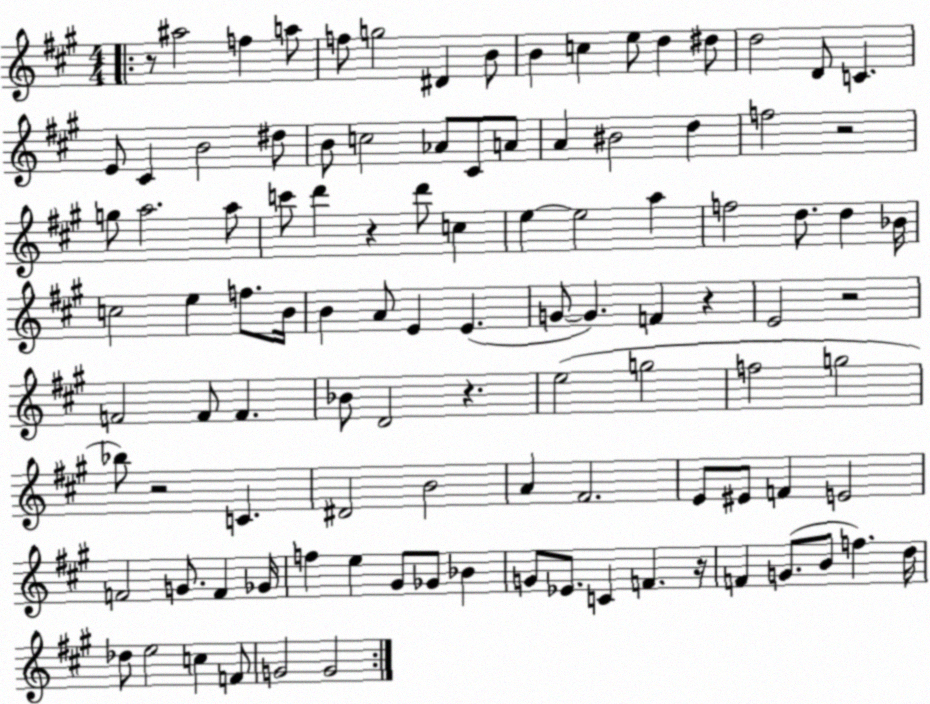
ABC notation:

X:1
T:
M:4/4
L:1/8
K:A
|: z ^a4 =f2 =a | =f =g4 ^D2 B | B2 =c2 e d2 ^d | d4 D =C3 |
E C2 B4 ^d | B =c4 _A ^C =A | A2 ^B4 d2 | =f4 z4 |
=g a6 a | =c' d'2 z2 d' =c2 | e2- e4 a2 | =f4 d3/2 d2 _B/2 |
=c4 e2 =f3/2 B/2 | B2 A E2 (E3 | =G- =G3) =F2 z2 | E4 z4 |
=F4 =F =F3 | _B D4 z3 | (e4 =g4 | =f4 =g4 |
_b) z4 =C3 | ^D4 B4 | A2 F6 | E ^E =F2 =E4 |
=F4 =G3/2 =F2 _G/2 | =f2 e2 G _G _B2 | =G _E3/2 =C2 =F3 z/2 | =F2 (=G3/2 B =f3) d/2 |
_d e4 =c2 =F | =G4 =G4 :|